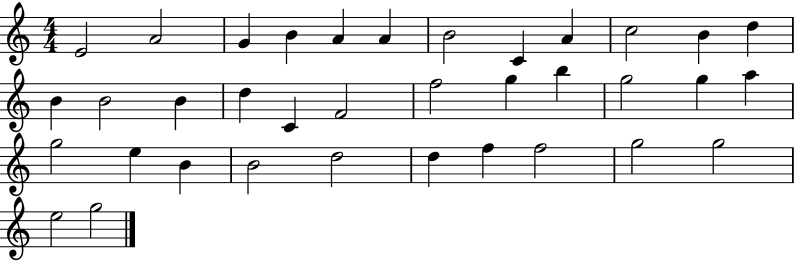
{
  \clef treble
  \numericTimeSignature
  \time 4/4
  \key c \major
  e'2 a'2 | g'4 b'4 a'4 a'4 | b'2 c'4 a'4 | c''2 b'4 d''4 | \break b'4 b'2 b'4 | d''4 c'4 f'2 | f''2 g''4 b''4 | g''2 g''4 a''4 | \break g''2 e''4 b'4 | b'2 d''2 | d''4 f''4 f''2 | g''2 g''2 | \break e''2 g''2 | \bar "|."
}